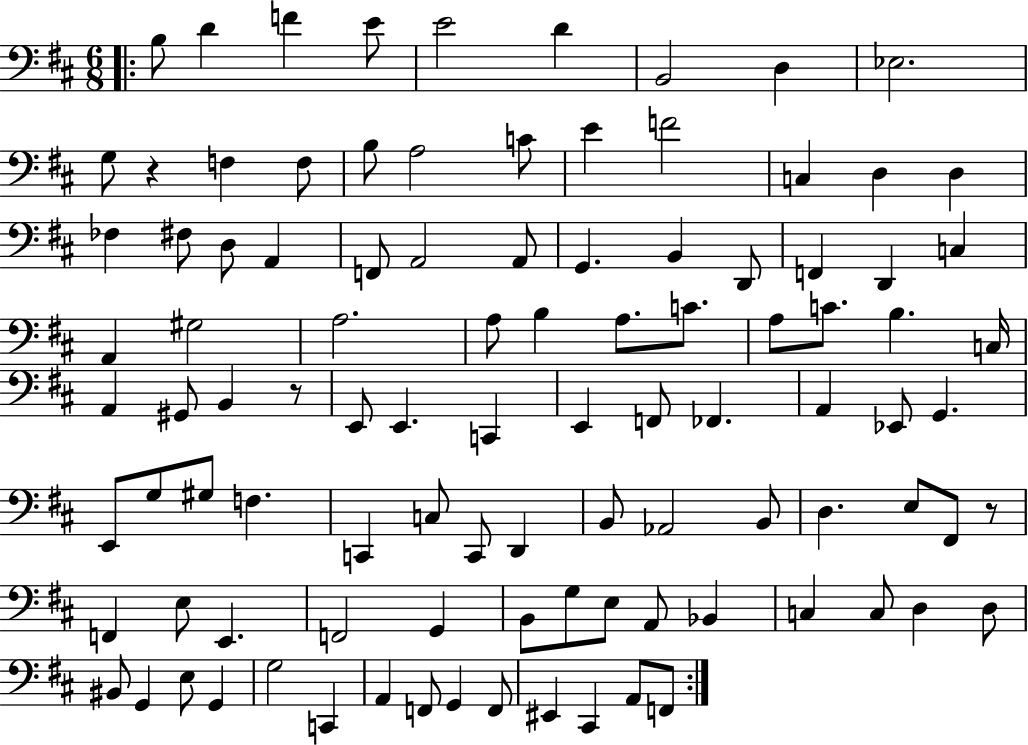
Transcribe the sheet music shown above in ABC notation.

X:1
T:
M:6/8
L:1/8
K:D clef=bass
|: B, D2 =F2 E | E4 D2 | B,,4 D,2 | _E,6 |
G, z2 =F,2 =F, | B, A,4 =C | E2 =F4 | =C,2 D,2 D,2 |
_F,2 ^F, D, A,,2 | =F,, A,,4 A,, | G,,3 B,,2 D,, | =F,,2 D,,2 =C,2 |
A,,2 ^G,4 | A,6 | A, B,2 A,3/2 =C3/2 | A, =C3/2 B,3 =C,/2 |
A,,2 ^G,, B,,2 z | E,, E,,3 =C,,2 | E,,2 =F,, _F,,3 | A,,2 _E,, G,,3 |
E,, G, ^G, =F,3 | =C,,2 =C, =C,, D,,2 | B,, _A,,4 B,, | D,3 E, F,, z |
=F,,2 E, E,,3 | =F,,4 G,,2 | B,, G, E, A,, _B,,2 | =C,2 =C, D,2 D, |
^B,, G,,2 E, G,,2 | G,4 =C,,2 | A,,2 =F,, G,,2 =F,, | ^E,,2 C,,2 A,, =F,, :|